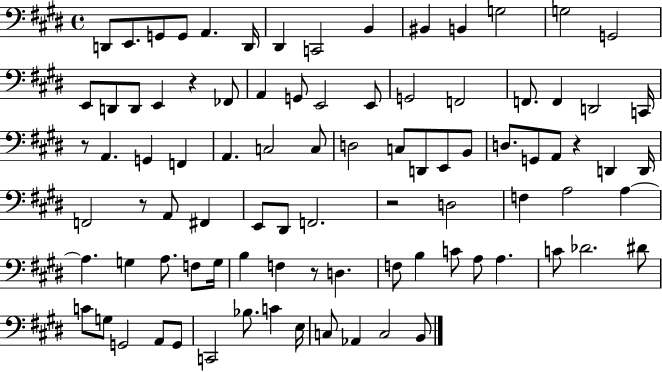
D2/e E2/e. G2/e G2/e A2/q. D2/s D#2/q C2/h B2/q B#2/q B2/q G3/h G3/h G2/h E2/e D2/e D2/e E2/q R/q Fb2/e A2/q G2/e E2/h E2/e G2/h F2/h F2/e. F2/q D2/h C2/s R/e A2/q. G2/q F2/q A2/q. C3/h C3/e D3/h C3/e D2/e E2/e B2/e D3/e. G2/e A2/e R/q D2/q D2/s F2/h R/e A2/e F#2/q E2/e D#2/e F2/h. R/h D3/h F3/q A3/h A3/q A3/q. G3/q A3/e. F3/e G3/s B3/q F3/q R/e D3/q. F3/e B3/q C4/e A3/e A3/q. C4/e Db4/h. D#4/e C4/e G3/e G2/h A2/e G2/e C2/h Bb3/e. C4/q E3/s C3/e Ab2/q C3/h B2/e